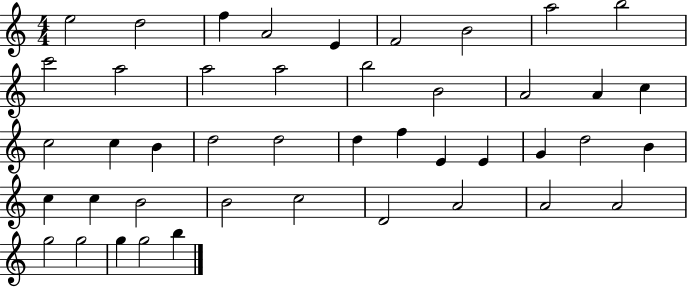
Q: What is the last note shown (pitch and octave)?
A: B5